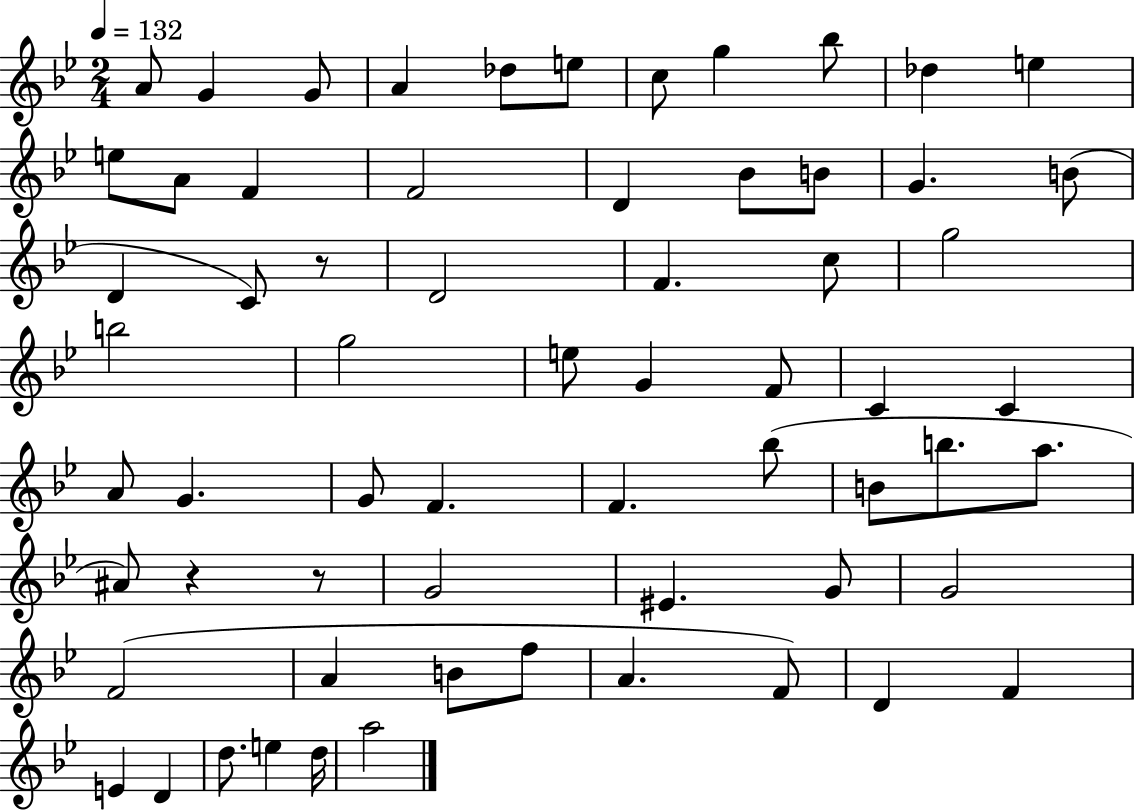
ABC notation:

X:1
T:
M:2/4
L:1/8
Q:1/4=132
K:Bb
A G2 G | A2 _d =e | c g2 b | _d2 =e2 |
=e A F2 | F4 | D2 B =B | G3 (=B |
D2 C) z | D4 | F3 c | g4 |
=b4 | g4 | =e G2 F | C2 C2 |
A G3 | G F3 | F3 (b | =B =b3/2 a3/2 |
^A) z2 z | G4 | ^E3 G | G4 |
(F4 | A2 =B f | A3 F) | D2 F2 |
=E2 D2 | d3/2 =e2 d/2 | a4 |]